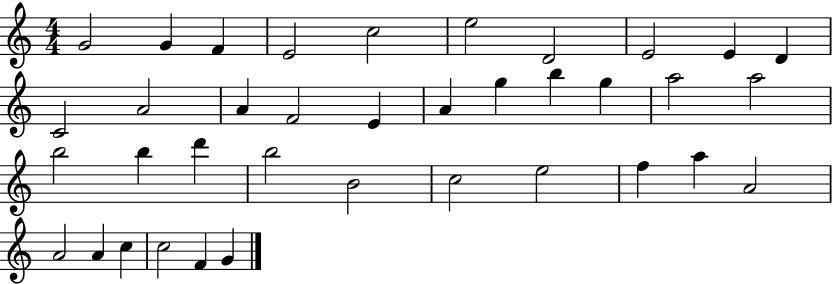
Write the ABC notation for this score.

X:1
T:
M:4/4
L:1/8
K:C
G4 G2 F2 | E4 c4 | e4 D4 | E4 E2 D2 |
C4 A4 | A2 F4 E2 | A2 g2 b2 g2 | a4 a4 |
b4 b2 d'2 | b4 B4 | c4 e4 | f2 a2 A4 |
A4 A2 c2 | c4 F2 G2 |]